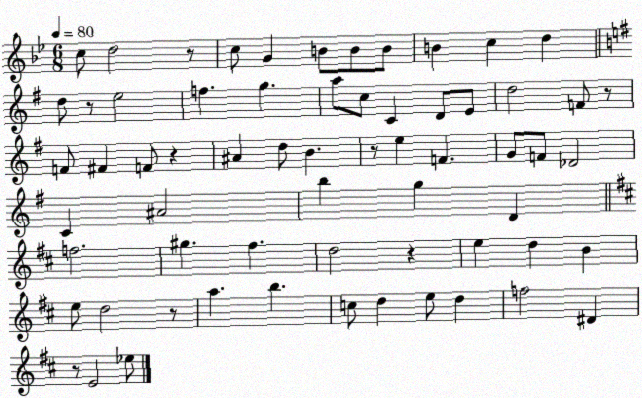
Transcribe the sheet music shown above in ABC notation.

X:1
T:
M:6/8
L:1/8
Q:1/4=80
K:Bb
c d4 z | c G2 =B =B =B | =B2 c2 d2 ||
K:G
d z e4 | =f3 g3 | a c C2 D E | d4 =F z |
=F ^F2 =F z2 | ^A2 d B3 | z e2 =F3 | G =F _D4 |
C2 ^A4 | b2 g2 D2 ||
K:D
=f6 | ^g3 f3 | d4 z2 | e2 d2 B2 |
e d4 z | a3 b3 | =c d2 e d2 | =f4 ^D2 |
z E4 _e |]